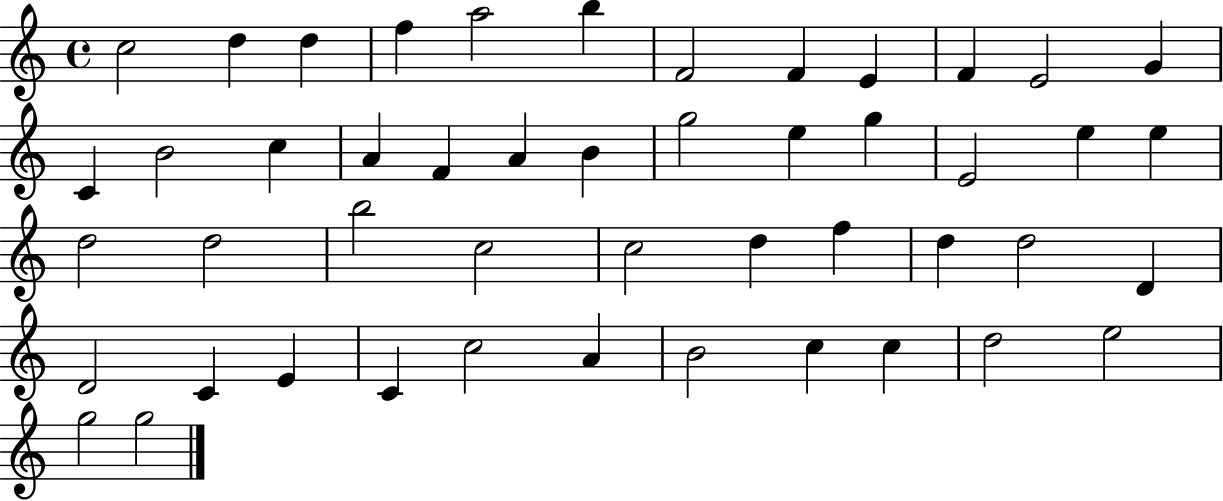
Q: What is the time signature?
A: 4/4